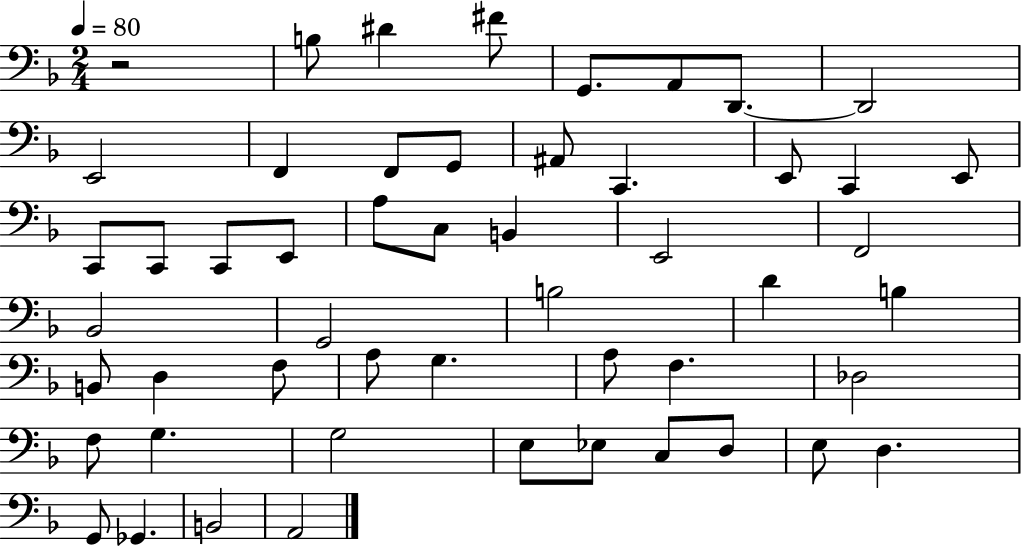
R/h B3/e D#4/q F#4/e G2/e. A2/e D2/e. D2/h E2/h F2/q F2/e G2/e A#2/e C2/q. E2/e C2/q E2/e C2/e C2/e C2/e E2/e A3/e C3/e B2/q E2/h F2/h Bb2/h G2/h B3/h D4/q B3/q B2/e D3/q F3/e A3/e G3/q. A3/e F3/q. Db3/h F3/e G3/q. G3/h E3/e Eb3/e C3/e D3/e E3/e D3/q. G2/e Gb2/q. B2/h A2/h